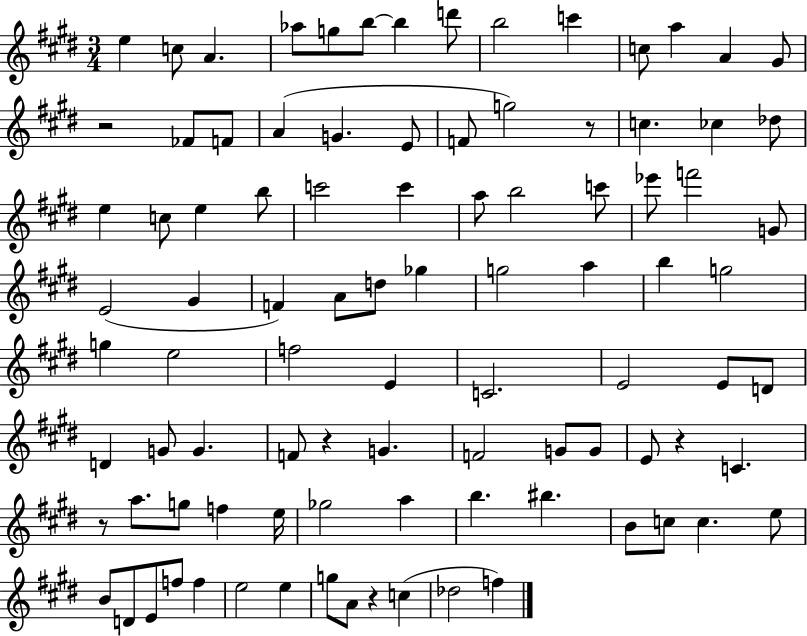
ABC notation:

X:1
T:
M:3/4
L:1/8
K:E
e2 =c A3 | _a =g b- b2 =d' | b4 =c'2 | =c a2 A2 G |
z4 _F =F | (A2 =G3 E | =F =g4) z | =c3 _c2 _d |
e2 =c e2 b | =c'4 =c'2 | a b4 =c' | _e' =f'4 =G |
(E4 G2 | =F2) A =d _g2 | =g4 a2 | b2 =g4 |
=g2 e4 | =f4 E2 | =C6 | E4 E =D |
=D2 =G =G3 | =F z2 =G3 | =F4 =G =G | E z2 =C3 |
z a3/2 =g =f2 e/2 | _g4 a2 | b3 ^b3 | B =c =c3 e |
B =D E =f =f2 | e4 e2 | =g A z2 (=c2 | _d4 =f2) |]